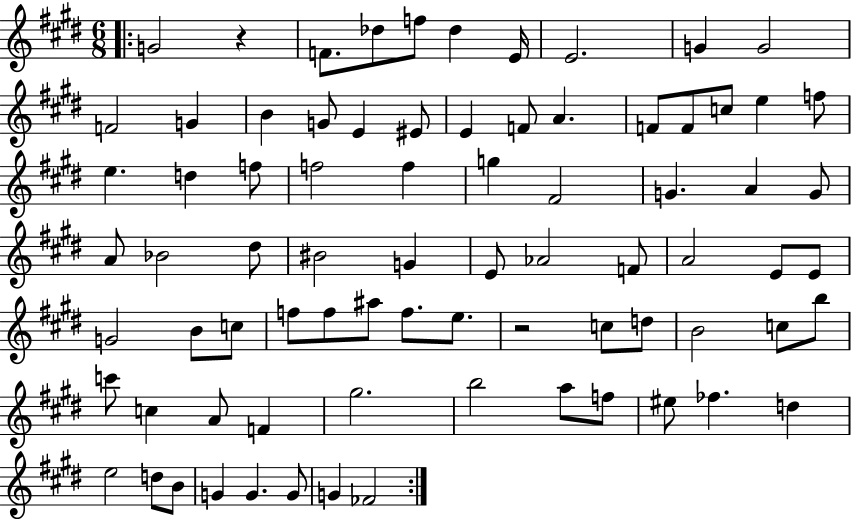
{
  \clef treble
  \numericTimeSignature
  \time 6/8
  \key e \major
  \repeat volta 2 { \bar ".|:" g'2 r4 | f'8. des''8 f''8 des''4 e'16 | e'2. | g'4 g'2 | \break f'2 g'4 | b'4 g'8 e'4 eis'8 | e'4 f'8 a'4. | f'8 f'8 c''8 e''4 f''8 | \break e''4. d''4 f''8 | f''2 f''4 | g''4 fis'2 | g'4. a'4 g'8 | \break a'8 bes'2 dis''8 | bis'2 g'4 | e'8 aes'2 f'8 | a'2 e'8 e'8 | \break g'2 b'8 c''8 | f''8 f''8 ais''8 f''8. e''8. | r2 c''8 d''8 | b'2 c''8 b''8 | \break c'''8 c''4 a'8 f'4 | gis''2. | b''2 a''8 f''8 | eis''8 fes''4. d''4 | \break e''2 d''8 b'8 | g'4 g'4. g'8 | g'4 fes'2 | }
}